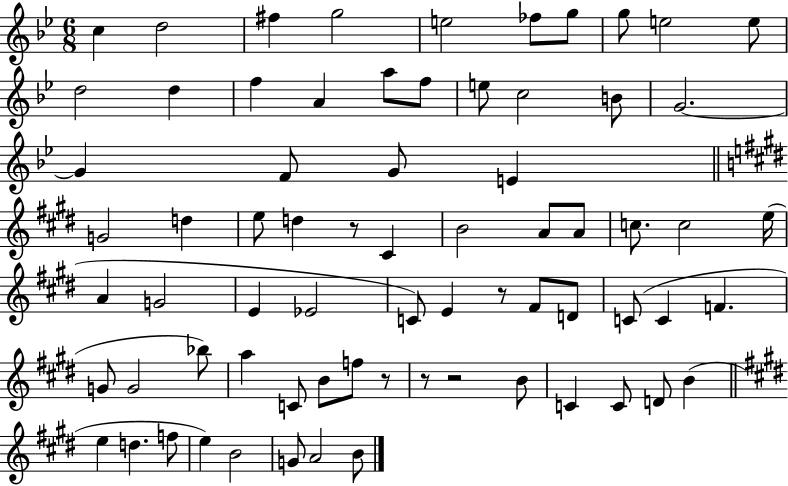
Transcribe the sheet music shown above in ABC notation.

X:1
T:
M:6/8
L:1/8
K:Bb
c2 d4 | ^f2 g4 | =e4 _f g | g =e4 =e |
d4 d2 | f2 A2 a f | =e c4 =B | G6- |
G2 F G =E2 ||
K:E
=G4 =d2 | e =d2 z C2 | B4 A A | =c3/2 =c4 (e/2 |
A2 =G4 | E2 _E4 | =C) E2 z F =D | (=C =C2 =F3 |
=G =G4 _b) | a2 =C B =f z | z z4 B | =C2 =C =D (B2 ||
K:E
e2 =d3 =f | e2) B4 | =G A4 B |]